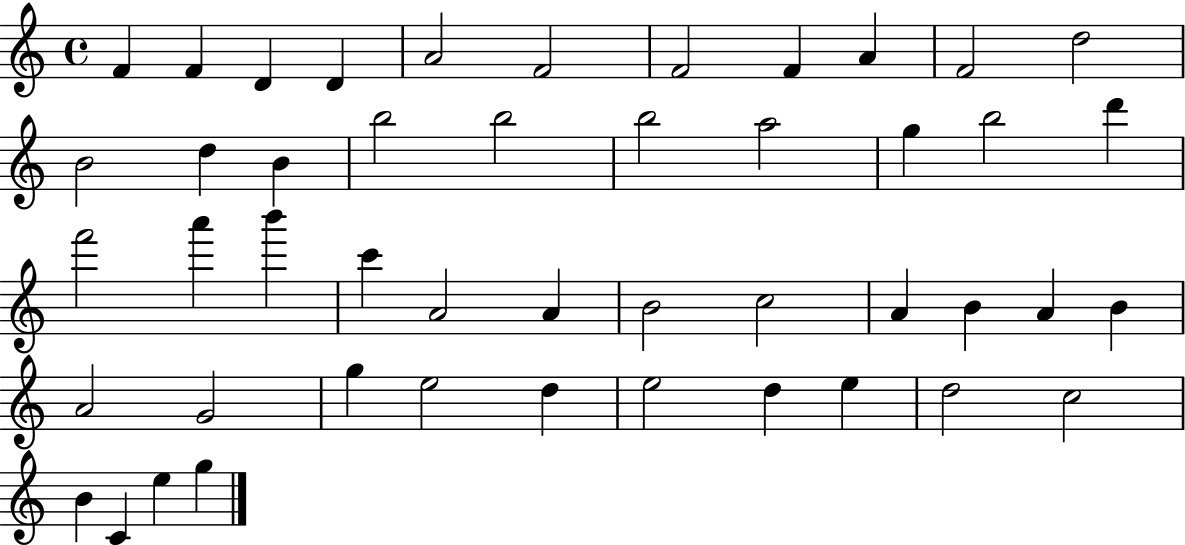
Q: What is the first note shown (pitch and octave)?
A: F4